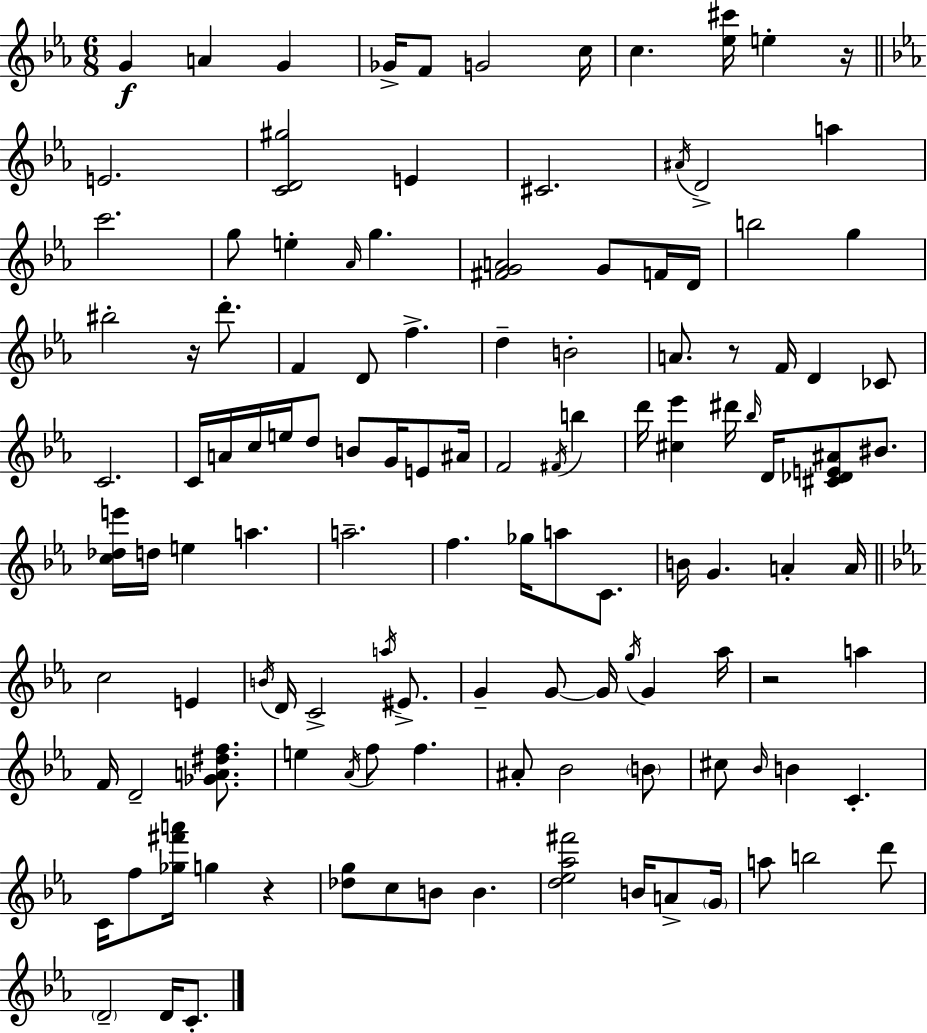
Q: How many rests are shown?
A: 5